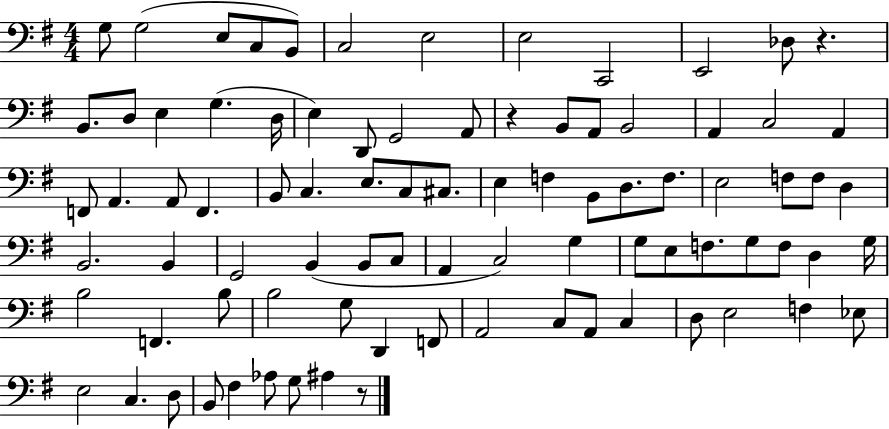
G3/e G3/h E3/e C3/e B2/e C3/h E3/h E3/h C2/h E2/h Db3/e R/q. B2/e. D3/e E3/q G3/q. D3/s E3/q D2/e G2/h A2/e R/q B2/e A2/e B2/h A2/q C3/h A2/q F2/e A2/q. A2/e F2/q. B2/e C3/q. E3/e. C3/e C#3/e. E3/q F3/q B2/e D3/e. F3/e. E3/h F3/e F3/e D3/q B2/h. B2/q G2/h B2/q B2/e C3/e A2/q C3/h G3/q G3/e E3/e F3/e. G3/e F3/e D3/q G3/s B3/h F2/q. B3/e B3/h G3/e D2/q F2/e A2/h C3/e A2/e C3/q D3/e E3/h F3/q Eb3/e E3/h C3/q. D3/e B2/e F#3/q Ab3/e G3/e A#3/q R/e